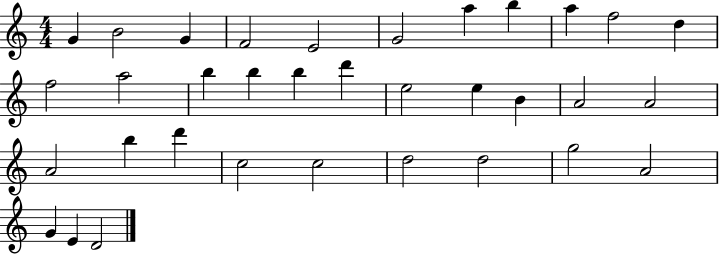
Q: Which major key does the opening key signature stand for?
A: C major